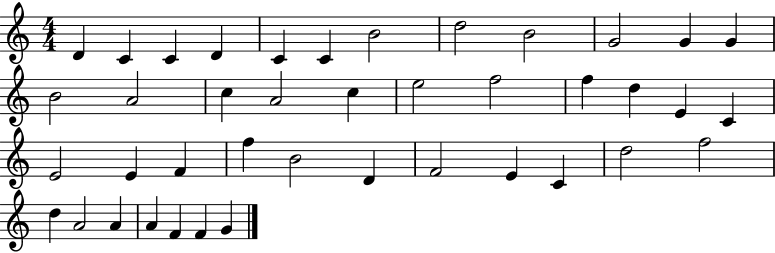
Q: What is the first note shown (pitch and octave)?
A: D4